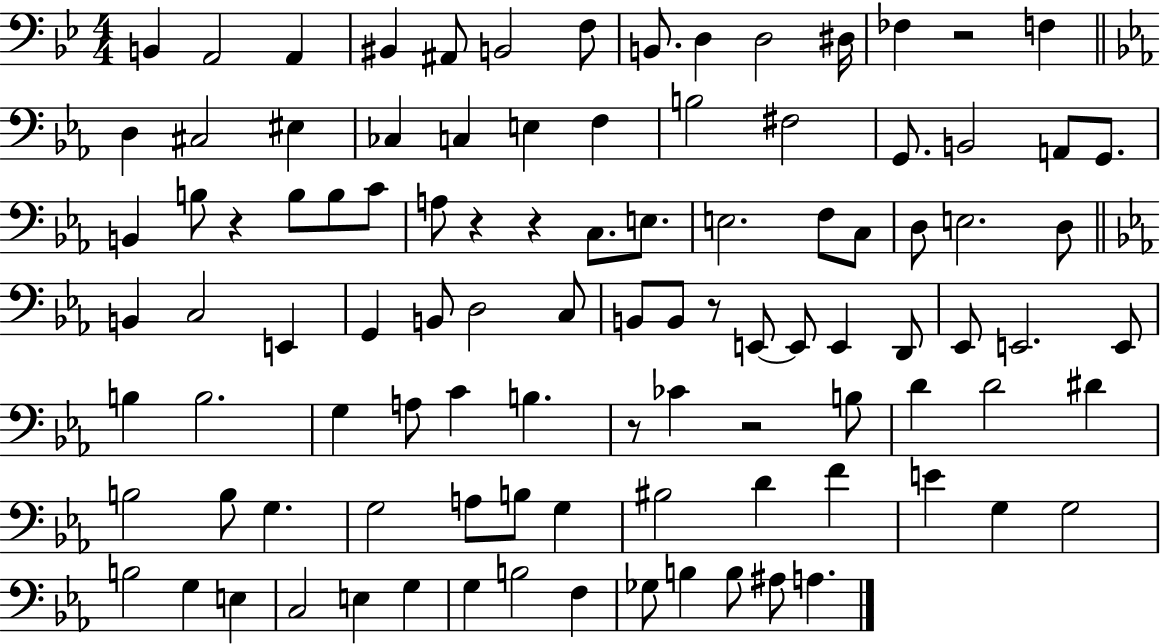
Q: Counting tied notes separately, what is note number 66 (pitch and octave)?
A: D4